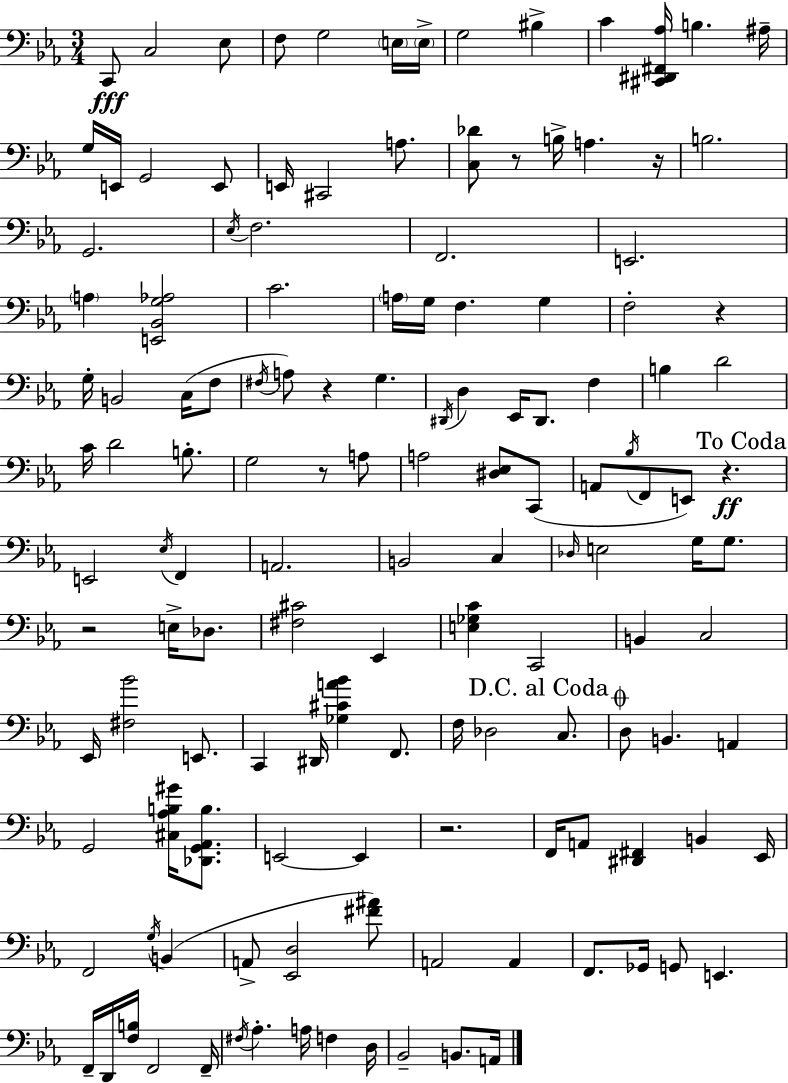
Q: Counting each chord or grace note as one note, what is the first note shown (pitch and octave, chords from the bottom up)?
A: C2